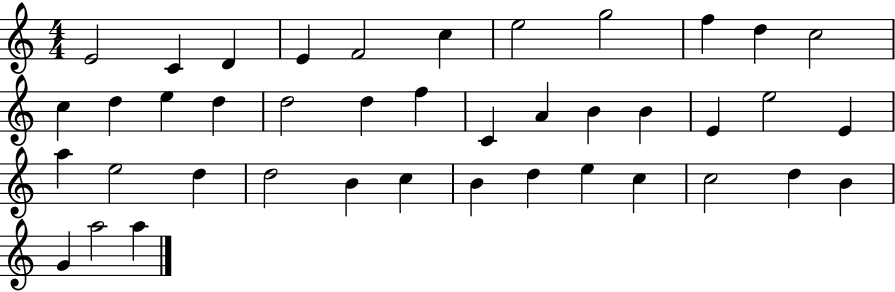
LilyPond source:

{
  \clef treble
  \numericTimeSignature
  \time 4/4
  \key c \major
  e'2 c'4 d'4 | e'4 f'2 c''4 | e''2 g''2 | f''4 d''4 c''2 | \break c''4 d''4 e''4 d''4 | d''2 d''4 f''4 | c'4 a'4 b'4 b'4 | e'4 e''2 e'4 | \break a''4 e''2 d''4 | d''2 b'4 c''4 | b'4 d''4 e''4 c''4 | c''2 d''4 b'4 | \break g'4 a''2 a''4 | \bar "|."
}